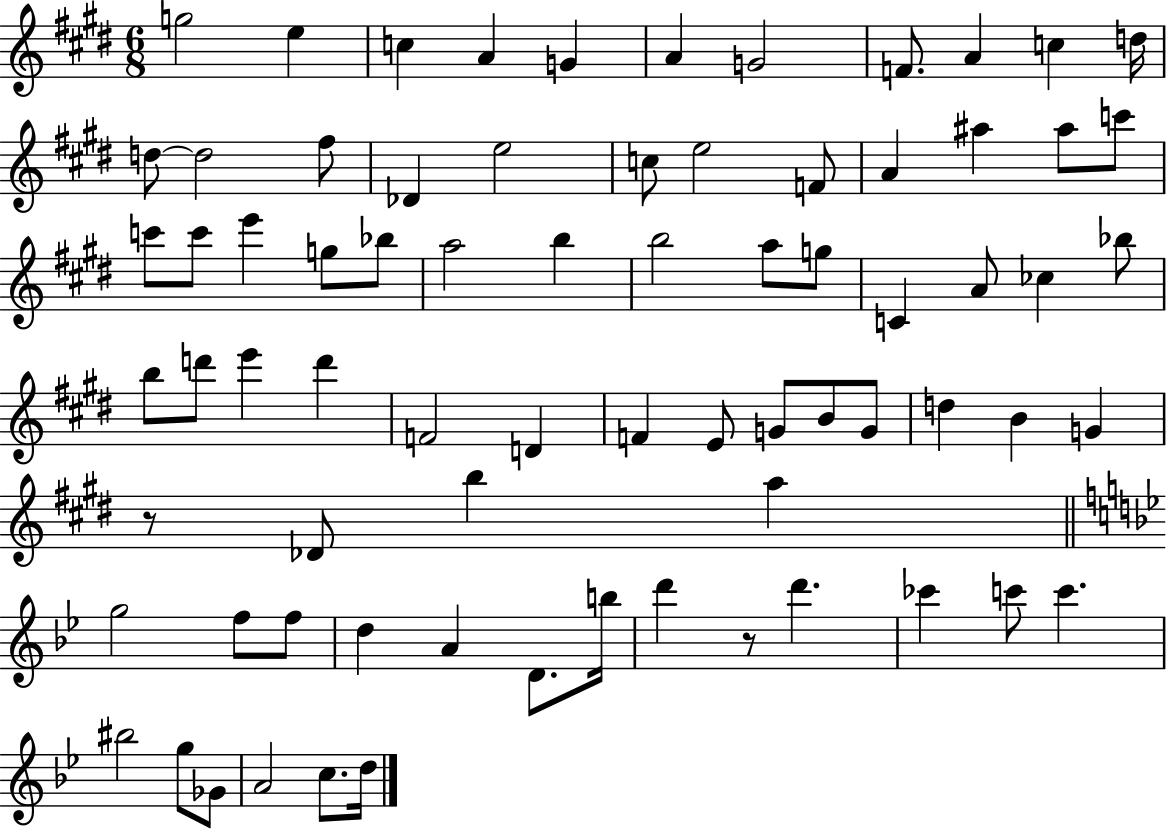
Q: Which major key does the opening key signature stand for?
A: E major